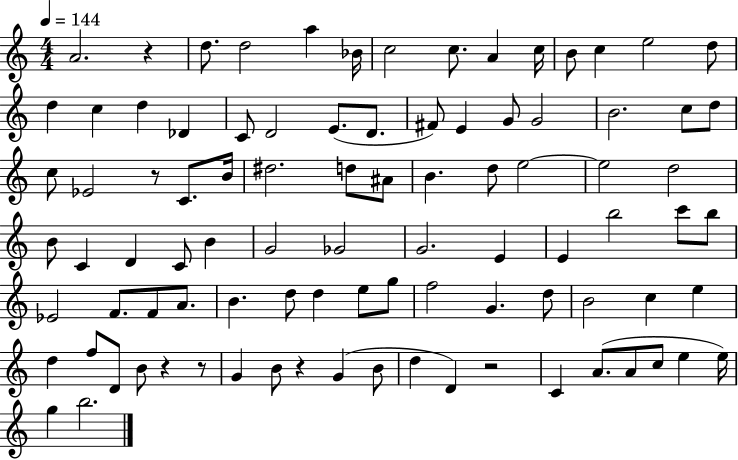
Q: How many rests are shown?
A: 6